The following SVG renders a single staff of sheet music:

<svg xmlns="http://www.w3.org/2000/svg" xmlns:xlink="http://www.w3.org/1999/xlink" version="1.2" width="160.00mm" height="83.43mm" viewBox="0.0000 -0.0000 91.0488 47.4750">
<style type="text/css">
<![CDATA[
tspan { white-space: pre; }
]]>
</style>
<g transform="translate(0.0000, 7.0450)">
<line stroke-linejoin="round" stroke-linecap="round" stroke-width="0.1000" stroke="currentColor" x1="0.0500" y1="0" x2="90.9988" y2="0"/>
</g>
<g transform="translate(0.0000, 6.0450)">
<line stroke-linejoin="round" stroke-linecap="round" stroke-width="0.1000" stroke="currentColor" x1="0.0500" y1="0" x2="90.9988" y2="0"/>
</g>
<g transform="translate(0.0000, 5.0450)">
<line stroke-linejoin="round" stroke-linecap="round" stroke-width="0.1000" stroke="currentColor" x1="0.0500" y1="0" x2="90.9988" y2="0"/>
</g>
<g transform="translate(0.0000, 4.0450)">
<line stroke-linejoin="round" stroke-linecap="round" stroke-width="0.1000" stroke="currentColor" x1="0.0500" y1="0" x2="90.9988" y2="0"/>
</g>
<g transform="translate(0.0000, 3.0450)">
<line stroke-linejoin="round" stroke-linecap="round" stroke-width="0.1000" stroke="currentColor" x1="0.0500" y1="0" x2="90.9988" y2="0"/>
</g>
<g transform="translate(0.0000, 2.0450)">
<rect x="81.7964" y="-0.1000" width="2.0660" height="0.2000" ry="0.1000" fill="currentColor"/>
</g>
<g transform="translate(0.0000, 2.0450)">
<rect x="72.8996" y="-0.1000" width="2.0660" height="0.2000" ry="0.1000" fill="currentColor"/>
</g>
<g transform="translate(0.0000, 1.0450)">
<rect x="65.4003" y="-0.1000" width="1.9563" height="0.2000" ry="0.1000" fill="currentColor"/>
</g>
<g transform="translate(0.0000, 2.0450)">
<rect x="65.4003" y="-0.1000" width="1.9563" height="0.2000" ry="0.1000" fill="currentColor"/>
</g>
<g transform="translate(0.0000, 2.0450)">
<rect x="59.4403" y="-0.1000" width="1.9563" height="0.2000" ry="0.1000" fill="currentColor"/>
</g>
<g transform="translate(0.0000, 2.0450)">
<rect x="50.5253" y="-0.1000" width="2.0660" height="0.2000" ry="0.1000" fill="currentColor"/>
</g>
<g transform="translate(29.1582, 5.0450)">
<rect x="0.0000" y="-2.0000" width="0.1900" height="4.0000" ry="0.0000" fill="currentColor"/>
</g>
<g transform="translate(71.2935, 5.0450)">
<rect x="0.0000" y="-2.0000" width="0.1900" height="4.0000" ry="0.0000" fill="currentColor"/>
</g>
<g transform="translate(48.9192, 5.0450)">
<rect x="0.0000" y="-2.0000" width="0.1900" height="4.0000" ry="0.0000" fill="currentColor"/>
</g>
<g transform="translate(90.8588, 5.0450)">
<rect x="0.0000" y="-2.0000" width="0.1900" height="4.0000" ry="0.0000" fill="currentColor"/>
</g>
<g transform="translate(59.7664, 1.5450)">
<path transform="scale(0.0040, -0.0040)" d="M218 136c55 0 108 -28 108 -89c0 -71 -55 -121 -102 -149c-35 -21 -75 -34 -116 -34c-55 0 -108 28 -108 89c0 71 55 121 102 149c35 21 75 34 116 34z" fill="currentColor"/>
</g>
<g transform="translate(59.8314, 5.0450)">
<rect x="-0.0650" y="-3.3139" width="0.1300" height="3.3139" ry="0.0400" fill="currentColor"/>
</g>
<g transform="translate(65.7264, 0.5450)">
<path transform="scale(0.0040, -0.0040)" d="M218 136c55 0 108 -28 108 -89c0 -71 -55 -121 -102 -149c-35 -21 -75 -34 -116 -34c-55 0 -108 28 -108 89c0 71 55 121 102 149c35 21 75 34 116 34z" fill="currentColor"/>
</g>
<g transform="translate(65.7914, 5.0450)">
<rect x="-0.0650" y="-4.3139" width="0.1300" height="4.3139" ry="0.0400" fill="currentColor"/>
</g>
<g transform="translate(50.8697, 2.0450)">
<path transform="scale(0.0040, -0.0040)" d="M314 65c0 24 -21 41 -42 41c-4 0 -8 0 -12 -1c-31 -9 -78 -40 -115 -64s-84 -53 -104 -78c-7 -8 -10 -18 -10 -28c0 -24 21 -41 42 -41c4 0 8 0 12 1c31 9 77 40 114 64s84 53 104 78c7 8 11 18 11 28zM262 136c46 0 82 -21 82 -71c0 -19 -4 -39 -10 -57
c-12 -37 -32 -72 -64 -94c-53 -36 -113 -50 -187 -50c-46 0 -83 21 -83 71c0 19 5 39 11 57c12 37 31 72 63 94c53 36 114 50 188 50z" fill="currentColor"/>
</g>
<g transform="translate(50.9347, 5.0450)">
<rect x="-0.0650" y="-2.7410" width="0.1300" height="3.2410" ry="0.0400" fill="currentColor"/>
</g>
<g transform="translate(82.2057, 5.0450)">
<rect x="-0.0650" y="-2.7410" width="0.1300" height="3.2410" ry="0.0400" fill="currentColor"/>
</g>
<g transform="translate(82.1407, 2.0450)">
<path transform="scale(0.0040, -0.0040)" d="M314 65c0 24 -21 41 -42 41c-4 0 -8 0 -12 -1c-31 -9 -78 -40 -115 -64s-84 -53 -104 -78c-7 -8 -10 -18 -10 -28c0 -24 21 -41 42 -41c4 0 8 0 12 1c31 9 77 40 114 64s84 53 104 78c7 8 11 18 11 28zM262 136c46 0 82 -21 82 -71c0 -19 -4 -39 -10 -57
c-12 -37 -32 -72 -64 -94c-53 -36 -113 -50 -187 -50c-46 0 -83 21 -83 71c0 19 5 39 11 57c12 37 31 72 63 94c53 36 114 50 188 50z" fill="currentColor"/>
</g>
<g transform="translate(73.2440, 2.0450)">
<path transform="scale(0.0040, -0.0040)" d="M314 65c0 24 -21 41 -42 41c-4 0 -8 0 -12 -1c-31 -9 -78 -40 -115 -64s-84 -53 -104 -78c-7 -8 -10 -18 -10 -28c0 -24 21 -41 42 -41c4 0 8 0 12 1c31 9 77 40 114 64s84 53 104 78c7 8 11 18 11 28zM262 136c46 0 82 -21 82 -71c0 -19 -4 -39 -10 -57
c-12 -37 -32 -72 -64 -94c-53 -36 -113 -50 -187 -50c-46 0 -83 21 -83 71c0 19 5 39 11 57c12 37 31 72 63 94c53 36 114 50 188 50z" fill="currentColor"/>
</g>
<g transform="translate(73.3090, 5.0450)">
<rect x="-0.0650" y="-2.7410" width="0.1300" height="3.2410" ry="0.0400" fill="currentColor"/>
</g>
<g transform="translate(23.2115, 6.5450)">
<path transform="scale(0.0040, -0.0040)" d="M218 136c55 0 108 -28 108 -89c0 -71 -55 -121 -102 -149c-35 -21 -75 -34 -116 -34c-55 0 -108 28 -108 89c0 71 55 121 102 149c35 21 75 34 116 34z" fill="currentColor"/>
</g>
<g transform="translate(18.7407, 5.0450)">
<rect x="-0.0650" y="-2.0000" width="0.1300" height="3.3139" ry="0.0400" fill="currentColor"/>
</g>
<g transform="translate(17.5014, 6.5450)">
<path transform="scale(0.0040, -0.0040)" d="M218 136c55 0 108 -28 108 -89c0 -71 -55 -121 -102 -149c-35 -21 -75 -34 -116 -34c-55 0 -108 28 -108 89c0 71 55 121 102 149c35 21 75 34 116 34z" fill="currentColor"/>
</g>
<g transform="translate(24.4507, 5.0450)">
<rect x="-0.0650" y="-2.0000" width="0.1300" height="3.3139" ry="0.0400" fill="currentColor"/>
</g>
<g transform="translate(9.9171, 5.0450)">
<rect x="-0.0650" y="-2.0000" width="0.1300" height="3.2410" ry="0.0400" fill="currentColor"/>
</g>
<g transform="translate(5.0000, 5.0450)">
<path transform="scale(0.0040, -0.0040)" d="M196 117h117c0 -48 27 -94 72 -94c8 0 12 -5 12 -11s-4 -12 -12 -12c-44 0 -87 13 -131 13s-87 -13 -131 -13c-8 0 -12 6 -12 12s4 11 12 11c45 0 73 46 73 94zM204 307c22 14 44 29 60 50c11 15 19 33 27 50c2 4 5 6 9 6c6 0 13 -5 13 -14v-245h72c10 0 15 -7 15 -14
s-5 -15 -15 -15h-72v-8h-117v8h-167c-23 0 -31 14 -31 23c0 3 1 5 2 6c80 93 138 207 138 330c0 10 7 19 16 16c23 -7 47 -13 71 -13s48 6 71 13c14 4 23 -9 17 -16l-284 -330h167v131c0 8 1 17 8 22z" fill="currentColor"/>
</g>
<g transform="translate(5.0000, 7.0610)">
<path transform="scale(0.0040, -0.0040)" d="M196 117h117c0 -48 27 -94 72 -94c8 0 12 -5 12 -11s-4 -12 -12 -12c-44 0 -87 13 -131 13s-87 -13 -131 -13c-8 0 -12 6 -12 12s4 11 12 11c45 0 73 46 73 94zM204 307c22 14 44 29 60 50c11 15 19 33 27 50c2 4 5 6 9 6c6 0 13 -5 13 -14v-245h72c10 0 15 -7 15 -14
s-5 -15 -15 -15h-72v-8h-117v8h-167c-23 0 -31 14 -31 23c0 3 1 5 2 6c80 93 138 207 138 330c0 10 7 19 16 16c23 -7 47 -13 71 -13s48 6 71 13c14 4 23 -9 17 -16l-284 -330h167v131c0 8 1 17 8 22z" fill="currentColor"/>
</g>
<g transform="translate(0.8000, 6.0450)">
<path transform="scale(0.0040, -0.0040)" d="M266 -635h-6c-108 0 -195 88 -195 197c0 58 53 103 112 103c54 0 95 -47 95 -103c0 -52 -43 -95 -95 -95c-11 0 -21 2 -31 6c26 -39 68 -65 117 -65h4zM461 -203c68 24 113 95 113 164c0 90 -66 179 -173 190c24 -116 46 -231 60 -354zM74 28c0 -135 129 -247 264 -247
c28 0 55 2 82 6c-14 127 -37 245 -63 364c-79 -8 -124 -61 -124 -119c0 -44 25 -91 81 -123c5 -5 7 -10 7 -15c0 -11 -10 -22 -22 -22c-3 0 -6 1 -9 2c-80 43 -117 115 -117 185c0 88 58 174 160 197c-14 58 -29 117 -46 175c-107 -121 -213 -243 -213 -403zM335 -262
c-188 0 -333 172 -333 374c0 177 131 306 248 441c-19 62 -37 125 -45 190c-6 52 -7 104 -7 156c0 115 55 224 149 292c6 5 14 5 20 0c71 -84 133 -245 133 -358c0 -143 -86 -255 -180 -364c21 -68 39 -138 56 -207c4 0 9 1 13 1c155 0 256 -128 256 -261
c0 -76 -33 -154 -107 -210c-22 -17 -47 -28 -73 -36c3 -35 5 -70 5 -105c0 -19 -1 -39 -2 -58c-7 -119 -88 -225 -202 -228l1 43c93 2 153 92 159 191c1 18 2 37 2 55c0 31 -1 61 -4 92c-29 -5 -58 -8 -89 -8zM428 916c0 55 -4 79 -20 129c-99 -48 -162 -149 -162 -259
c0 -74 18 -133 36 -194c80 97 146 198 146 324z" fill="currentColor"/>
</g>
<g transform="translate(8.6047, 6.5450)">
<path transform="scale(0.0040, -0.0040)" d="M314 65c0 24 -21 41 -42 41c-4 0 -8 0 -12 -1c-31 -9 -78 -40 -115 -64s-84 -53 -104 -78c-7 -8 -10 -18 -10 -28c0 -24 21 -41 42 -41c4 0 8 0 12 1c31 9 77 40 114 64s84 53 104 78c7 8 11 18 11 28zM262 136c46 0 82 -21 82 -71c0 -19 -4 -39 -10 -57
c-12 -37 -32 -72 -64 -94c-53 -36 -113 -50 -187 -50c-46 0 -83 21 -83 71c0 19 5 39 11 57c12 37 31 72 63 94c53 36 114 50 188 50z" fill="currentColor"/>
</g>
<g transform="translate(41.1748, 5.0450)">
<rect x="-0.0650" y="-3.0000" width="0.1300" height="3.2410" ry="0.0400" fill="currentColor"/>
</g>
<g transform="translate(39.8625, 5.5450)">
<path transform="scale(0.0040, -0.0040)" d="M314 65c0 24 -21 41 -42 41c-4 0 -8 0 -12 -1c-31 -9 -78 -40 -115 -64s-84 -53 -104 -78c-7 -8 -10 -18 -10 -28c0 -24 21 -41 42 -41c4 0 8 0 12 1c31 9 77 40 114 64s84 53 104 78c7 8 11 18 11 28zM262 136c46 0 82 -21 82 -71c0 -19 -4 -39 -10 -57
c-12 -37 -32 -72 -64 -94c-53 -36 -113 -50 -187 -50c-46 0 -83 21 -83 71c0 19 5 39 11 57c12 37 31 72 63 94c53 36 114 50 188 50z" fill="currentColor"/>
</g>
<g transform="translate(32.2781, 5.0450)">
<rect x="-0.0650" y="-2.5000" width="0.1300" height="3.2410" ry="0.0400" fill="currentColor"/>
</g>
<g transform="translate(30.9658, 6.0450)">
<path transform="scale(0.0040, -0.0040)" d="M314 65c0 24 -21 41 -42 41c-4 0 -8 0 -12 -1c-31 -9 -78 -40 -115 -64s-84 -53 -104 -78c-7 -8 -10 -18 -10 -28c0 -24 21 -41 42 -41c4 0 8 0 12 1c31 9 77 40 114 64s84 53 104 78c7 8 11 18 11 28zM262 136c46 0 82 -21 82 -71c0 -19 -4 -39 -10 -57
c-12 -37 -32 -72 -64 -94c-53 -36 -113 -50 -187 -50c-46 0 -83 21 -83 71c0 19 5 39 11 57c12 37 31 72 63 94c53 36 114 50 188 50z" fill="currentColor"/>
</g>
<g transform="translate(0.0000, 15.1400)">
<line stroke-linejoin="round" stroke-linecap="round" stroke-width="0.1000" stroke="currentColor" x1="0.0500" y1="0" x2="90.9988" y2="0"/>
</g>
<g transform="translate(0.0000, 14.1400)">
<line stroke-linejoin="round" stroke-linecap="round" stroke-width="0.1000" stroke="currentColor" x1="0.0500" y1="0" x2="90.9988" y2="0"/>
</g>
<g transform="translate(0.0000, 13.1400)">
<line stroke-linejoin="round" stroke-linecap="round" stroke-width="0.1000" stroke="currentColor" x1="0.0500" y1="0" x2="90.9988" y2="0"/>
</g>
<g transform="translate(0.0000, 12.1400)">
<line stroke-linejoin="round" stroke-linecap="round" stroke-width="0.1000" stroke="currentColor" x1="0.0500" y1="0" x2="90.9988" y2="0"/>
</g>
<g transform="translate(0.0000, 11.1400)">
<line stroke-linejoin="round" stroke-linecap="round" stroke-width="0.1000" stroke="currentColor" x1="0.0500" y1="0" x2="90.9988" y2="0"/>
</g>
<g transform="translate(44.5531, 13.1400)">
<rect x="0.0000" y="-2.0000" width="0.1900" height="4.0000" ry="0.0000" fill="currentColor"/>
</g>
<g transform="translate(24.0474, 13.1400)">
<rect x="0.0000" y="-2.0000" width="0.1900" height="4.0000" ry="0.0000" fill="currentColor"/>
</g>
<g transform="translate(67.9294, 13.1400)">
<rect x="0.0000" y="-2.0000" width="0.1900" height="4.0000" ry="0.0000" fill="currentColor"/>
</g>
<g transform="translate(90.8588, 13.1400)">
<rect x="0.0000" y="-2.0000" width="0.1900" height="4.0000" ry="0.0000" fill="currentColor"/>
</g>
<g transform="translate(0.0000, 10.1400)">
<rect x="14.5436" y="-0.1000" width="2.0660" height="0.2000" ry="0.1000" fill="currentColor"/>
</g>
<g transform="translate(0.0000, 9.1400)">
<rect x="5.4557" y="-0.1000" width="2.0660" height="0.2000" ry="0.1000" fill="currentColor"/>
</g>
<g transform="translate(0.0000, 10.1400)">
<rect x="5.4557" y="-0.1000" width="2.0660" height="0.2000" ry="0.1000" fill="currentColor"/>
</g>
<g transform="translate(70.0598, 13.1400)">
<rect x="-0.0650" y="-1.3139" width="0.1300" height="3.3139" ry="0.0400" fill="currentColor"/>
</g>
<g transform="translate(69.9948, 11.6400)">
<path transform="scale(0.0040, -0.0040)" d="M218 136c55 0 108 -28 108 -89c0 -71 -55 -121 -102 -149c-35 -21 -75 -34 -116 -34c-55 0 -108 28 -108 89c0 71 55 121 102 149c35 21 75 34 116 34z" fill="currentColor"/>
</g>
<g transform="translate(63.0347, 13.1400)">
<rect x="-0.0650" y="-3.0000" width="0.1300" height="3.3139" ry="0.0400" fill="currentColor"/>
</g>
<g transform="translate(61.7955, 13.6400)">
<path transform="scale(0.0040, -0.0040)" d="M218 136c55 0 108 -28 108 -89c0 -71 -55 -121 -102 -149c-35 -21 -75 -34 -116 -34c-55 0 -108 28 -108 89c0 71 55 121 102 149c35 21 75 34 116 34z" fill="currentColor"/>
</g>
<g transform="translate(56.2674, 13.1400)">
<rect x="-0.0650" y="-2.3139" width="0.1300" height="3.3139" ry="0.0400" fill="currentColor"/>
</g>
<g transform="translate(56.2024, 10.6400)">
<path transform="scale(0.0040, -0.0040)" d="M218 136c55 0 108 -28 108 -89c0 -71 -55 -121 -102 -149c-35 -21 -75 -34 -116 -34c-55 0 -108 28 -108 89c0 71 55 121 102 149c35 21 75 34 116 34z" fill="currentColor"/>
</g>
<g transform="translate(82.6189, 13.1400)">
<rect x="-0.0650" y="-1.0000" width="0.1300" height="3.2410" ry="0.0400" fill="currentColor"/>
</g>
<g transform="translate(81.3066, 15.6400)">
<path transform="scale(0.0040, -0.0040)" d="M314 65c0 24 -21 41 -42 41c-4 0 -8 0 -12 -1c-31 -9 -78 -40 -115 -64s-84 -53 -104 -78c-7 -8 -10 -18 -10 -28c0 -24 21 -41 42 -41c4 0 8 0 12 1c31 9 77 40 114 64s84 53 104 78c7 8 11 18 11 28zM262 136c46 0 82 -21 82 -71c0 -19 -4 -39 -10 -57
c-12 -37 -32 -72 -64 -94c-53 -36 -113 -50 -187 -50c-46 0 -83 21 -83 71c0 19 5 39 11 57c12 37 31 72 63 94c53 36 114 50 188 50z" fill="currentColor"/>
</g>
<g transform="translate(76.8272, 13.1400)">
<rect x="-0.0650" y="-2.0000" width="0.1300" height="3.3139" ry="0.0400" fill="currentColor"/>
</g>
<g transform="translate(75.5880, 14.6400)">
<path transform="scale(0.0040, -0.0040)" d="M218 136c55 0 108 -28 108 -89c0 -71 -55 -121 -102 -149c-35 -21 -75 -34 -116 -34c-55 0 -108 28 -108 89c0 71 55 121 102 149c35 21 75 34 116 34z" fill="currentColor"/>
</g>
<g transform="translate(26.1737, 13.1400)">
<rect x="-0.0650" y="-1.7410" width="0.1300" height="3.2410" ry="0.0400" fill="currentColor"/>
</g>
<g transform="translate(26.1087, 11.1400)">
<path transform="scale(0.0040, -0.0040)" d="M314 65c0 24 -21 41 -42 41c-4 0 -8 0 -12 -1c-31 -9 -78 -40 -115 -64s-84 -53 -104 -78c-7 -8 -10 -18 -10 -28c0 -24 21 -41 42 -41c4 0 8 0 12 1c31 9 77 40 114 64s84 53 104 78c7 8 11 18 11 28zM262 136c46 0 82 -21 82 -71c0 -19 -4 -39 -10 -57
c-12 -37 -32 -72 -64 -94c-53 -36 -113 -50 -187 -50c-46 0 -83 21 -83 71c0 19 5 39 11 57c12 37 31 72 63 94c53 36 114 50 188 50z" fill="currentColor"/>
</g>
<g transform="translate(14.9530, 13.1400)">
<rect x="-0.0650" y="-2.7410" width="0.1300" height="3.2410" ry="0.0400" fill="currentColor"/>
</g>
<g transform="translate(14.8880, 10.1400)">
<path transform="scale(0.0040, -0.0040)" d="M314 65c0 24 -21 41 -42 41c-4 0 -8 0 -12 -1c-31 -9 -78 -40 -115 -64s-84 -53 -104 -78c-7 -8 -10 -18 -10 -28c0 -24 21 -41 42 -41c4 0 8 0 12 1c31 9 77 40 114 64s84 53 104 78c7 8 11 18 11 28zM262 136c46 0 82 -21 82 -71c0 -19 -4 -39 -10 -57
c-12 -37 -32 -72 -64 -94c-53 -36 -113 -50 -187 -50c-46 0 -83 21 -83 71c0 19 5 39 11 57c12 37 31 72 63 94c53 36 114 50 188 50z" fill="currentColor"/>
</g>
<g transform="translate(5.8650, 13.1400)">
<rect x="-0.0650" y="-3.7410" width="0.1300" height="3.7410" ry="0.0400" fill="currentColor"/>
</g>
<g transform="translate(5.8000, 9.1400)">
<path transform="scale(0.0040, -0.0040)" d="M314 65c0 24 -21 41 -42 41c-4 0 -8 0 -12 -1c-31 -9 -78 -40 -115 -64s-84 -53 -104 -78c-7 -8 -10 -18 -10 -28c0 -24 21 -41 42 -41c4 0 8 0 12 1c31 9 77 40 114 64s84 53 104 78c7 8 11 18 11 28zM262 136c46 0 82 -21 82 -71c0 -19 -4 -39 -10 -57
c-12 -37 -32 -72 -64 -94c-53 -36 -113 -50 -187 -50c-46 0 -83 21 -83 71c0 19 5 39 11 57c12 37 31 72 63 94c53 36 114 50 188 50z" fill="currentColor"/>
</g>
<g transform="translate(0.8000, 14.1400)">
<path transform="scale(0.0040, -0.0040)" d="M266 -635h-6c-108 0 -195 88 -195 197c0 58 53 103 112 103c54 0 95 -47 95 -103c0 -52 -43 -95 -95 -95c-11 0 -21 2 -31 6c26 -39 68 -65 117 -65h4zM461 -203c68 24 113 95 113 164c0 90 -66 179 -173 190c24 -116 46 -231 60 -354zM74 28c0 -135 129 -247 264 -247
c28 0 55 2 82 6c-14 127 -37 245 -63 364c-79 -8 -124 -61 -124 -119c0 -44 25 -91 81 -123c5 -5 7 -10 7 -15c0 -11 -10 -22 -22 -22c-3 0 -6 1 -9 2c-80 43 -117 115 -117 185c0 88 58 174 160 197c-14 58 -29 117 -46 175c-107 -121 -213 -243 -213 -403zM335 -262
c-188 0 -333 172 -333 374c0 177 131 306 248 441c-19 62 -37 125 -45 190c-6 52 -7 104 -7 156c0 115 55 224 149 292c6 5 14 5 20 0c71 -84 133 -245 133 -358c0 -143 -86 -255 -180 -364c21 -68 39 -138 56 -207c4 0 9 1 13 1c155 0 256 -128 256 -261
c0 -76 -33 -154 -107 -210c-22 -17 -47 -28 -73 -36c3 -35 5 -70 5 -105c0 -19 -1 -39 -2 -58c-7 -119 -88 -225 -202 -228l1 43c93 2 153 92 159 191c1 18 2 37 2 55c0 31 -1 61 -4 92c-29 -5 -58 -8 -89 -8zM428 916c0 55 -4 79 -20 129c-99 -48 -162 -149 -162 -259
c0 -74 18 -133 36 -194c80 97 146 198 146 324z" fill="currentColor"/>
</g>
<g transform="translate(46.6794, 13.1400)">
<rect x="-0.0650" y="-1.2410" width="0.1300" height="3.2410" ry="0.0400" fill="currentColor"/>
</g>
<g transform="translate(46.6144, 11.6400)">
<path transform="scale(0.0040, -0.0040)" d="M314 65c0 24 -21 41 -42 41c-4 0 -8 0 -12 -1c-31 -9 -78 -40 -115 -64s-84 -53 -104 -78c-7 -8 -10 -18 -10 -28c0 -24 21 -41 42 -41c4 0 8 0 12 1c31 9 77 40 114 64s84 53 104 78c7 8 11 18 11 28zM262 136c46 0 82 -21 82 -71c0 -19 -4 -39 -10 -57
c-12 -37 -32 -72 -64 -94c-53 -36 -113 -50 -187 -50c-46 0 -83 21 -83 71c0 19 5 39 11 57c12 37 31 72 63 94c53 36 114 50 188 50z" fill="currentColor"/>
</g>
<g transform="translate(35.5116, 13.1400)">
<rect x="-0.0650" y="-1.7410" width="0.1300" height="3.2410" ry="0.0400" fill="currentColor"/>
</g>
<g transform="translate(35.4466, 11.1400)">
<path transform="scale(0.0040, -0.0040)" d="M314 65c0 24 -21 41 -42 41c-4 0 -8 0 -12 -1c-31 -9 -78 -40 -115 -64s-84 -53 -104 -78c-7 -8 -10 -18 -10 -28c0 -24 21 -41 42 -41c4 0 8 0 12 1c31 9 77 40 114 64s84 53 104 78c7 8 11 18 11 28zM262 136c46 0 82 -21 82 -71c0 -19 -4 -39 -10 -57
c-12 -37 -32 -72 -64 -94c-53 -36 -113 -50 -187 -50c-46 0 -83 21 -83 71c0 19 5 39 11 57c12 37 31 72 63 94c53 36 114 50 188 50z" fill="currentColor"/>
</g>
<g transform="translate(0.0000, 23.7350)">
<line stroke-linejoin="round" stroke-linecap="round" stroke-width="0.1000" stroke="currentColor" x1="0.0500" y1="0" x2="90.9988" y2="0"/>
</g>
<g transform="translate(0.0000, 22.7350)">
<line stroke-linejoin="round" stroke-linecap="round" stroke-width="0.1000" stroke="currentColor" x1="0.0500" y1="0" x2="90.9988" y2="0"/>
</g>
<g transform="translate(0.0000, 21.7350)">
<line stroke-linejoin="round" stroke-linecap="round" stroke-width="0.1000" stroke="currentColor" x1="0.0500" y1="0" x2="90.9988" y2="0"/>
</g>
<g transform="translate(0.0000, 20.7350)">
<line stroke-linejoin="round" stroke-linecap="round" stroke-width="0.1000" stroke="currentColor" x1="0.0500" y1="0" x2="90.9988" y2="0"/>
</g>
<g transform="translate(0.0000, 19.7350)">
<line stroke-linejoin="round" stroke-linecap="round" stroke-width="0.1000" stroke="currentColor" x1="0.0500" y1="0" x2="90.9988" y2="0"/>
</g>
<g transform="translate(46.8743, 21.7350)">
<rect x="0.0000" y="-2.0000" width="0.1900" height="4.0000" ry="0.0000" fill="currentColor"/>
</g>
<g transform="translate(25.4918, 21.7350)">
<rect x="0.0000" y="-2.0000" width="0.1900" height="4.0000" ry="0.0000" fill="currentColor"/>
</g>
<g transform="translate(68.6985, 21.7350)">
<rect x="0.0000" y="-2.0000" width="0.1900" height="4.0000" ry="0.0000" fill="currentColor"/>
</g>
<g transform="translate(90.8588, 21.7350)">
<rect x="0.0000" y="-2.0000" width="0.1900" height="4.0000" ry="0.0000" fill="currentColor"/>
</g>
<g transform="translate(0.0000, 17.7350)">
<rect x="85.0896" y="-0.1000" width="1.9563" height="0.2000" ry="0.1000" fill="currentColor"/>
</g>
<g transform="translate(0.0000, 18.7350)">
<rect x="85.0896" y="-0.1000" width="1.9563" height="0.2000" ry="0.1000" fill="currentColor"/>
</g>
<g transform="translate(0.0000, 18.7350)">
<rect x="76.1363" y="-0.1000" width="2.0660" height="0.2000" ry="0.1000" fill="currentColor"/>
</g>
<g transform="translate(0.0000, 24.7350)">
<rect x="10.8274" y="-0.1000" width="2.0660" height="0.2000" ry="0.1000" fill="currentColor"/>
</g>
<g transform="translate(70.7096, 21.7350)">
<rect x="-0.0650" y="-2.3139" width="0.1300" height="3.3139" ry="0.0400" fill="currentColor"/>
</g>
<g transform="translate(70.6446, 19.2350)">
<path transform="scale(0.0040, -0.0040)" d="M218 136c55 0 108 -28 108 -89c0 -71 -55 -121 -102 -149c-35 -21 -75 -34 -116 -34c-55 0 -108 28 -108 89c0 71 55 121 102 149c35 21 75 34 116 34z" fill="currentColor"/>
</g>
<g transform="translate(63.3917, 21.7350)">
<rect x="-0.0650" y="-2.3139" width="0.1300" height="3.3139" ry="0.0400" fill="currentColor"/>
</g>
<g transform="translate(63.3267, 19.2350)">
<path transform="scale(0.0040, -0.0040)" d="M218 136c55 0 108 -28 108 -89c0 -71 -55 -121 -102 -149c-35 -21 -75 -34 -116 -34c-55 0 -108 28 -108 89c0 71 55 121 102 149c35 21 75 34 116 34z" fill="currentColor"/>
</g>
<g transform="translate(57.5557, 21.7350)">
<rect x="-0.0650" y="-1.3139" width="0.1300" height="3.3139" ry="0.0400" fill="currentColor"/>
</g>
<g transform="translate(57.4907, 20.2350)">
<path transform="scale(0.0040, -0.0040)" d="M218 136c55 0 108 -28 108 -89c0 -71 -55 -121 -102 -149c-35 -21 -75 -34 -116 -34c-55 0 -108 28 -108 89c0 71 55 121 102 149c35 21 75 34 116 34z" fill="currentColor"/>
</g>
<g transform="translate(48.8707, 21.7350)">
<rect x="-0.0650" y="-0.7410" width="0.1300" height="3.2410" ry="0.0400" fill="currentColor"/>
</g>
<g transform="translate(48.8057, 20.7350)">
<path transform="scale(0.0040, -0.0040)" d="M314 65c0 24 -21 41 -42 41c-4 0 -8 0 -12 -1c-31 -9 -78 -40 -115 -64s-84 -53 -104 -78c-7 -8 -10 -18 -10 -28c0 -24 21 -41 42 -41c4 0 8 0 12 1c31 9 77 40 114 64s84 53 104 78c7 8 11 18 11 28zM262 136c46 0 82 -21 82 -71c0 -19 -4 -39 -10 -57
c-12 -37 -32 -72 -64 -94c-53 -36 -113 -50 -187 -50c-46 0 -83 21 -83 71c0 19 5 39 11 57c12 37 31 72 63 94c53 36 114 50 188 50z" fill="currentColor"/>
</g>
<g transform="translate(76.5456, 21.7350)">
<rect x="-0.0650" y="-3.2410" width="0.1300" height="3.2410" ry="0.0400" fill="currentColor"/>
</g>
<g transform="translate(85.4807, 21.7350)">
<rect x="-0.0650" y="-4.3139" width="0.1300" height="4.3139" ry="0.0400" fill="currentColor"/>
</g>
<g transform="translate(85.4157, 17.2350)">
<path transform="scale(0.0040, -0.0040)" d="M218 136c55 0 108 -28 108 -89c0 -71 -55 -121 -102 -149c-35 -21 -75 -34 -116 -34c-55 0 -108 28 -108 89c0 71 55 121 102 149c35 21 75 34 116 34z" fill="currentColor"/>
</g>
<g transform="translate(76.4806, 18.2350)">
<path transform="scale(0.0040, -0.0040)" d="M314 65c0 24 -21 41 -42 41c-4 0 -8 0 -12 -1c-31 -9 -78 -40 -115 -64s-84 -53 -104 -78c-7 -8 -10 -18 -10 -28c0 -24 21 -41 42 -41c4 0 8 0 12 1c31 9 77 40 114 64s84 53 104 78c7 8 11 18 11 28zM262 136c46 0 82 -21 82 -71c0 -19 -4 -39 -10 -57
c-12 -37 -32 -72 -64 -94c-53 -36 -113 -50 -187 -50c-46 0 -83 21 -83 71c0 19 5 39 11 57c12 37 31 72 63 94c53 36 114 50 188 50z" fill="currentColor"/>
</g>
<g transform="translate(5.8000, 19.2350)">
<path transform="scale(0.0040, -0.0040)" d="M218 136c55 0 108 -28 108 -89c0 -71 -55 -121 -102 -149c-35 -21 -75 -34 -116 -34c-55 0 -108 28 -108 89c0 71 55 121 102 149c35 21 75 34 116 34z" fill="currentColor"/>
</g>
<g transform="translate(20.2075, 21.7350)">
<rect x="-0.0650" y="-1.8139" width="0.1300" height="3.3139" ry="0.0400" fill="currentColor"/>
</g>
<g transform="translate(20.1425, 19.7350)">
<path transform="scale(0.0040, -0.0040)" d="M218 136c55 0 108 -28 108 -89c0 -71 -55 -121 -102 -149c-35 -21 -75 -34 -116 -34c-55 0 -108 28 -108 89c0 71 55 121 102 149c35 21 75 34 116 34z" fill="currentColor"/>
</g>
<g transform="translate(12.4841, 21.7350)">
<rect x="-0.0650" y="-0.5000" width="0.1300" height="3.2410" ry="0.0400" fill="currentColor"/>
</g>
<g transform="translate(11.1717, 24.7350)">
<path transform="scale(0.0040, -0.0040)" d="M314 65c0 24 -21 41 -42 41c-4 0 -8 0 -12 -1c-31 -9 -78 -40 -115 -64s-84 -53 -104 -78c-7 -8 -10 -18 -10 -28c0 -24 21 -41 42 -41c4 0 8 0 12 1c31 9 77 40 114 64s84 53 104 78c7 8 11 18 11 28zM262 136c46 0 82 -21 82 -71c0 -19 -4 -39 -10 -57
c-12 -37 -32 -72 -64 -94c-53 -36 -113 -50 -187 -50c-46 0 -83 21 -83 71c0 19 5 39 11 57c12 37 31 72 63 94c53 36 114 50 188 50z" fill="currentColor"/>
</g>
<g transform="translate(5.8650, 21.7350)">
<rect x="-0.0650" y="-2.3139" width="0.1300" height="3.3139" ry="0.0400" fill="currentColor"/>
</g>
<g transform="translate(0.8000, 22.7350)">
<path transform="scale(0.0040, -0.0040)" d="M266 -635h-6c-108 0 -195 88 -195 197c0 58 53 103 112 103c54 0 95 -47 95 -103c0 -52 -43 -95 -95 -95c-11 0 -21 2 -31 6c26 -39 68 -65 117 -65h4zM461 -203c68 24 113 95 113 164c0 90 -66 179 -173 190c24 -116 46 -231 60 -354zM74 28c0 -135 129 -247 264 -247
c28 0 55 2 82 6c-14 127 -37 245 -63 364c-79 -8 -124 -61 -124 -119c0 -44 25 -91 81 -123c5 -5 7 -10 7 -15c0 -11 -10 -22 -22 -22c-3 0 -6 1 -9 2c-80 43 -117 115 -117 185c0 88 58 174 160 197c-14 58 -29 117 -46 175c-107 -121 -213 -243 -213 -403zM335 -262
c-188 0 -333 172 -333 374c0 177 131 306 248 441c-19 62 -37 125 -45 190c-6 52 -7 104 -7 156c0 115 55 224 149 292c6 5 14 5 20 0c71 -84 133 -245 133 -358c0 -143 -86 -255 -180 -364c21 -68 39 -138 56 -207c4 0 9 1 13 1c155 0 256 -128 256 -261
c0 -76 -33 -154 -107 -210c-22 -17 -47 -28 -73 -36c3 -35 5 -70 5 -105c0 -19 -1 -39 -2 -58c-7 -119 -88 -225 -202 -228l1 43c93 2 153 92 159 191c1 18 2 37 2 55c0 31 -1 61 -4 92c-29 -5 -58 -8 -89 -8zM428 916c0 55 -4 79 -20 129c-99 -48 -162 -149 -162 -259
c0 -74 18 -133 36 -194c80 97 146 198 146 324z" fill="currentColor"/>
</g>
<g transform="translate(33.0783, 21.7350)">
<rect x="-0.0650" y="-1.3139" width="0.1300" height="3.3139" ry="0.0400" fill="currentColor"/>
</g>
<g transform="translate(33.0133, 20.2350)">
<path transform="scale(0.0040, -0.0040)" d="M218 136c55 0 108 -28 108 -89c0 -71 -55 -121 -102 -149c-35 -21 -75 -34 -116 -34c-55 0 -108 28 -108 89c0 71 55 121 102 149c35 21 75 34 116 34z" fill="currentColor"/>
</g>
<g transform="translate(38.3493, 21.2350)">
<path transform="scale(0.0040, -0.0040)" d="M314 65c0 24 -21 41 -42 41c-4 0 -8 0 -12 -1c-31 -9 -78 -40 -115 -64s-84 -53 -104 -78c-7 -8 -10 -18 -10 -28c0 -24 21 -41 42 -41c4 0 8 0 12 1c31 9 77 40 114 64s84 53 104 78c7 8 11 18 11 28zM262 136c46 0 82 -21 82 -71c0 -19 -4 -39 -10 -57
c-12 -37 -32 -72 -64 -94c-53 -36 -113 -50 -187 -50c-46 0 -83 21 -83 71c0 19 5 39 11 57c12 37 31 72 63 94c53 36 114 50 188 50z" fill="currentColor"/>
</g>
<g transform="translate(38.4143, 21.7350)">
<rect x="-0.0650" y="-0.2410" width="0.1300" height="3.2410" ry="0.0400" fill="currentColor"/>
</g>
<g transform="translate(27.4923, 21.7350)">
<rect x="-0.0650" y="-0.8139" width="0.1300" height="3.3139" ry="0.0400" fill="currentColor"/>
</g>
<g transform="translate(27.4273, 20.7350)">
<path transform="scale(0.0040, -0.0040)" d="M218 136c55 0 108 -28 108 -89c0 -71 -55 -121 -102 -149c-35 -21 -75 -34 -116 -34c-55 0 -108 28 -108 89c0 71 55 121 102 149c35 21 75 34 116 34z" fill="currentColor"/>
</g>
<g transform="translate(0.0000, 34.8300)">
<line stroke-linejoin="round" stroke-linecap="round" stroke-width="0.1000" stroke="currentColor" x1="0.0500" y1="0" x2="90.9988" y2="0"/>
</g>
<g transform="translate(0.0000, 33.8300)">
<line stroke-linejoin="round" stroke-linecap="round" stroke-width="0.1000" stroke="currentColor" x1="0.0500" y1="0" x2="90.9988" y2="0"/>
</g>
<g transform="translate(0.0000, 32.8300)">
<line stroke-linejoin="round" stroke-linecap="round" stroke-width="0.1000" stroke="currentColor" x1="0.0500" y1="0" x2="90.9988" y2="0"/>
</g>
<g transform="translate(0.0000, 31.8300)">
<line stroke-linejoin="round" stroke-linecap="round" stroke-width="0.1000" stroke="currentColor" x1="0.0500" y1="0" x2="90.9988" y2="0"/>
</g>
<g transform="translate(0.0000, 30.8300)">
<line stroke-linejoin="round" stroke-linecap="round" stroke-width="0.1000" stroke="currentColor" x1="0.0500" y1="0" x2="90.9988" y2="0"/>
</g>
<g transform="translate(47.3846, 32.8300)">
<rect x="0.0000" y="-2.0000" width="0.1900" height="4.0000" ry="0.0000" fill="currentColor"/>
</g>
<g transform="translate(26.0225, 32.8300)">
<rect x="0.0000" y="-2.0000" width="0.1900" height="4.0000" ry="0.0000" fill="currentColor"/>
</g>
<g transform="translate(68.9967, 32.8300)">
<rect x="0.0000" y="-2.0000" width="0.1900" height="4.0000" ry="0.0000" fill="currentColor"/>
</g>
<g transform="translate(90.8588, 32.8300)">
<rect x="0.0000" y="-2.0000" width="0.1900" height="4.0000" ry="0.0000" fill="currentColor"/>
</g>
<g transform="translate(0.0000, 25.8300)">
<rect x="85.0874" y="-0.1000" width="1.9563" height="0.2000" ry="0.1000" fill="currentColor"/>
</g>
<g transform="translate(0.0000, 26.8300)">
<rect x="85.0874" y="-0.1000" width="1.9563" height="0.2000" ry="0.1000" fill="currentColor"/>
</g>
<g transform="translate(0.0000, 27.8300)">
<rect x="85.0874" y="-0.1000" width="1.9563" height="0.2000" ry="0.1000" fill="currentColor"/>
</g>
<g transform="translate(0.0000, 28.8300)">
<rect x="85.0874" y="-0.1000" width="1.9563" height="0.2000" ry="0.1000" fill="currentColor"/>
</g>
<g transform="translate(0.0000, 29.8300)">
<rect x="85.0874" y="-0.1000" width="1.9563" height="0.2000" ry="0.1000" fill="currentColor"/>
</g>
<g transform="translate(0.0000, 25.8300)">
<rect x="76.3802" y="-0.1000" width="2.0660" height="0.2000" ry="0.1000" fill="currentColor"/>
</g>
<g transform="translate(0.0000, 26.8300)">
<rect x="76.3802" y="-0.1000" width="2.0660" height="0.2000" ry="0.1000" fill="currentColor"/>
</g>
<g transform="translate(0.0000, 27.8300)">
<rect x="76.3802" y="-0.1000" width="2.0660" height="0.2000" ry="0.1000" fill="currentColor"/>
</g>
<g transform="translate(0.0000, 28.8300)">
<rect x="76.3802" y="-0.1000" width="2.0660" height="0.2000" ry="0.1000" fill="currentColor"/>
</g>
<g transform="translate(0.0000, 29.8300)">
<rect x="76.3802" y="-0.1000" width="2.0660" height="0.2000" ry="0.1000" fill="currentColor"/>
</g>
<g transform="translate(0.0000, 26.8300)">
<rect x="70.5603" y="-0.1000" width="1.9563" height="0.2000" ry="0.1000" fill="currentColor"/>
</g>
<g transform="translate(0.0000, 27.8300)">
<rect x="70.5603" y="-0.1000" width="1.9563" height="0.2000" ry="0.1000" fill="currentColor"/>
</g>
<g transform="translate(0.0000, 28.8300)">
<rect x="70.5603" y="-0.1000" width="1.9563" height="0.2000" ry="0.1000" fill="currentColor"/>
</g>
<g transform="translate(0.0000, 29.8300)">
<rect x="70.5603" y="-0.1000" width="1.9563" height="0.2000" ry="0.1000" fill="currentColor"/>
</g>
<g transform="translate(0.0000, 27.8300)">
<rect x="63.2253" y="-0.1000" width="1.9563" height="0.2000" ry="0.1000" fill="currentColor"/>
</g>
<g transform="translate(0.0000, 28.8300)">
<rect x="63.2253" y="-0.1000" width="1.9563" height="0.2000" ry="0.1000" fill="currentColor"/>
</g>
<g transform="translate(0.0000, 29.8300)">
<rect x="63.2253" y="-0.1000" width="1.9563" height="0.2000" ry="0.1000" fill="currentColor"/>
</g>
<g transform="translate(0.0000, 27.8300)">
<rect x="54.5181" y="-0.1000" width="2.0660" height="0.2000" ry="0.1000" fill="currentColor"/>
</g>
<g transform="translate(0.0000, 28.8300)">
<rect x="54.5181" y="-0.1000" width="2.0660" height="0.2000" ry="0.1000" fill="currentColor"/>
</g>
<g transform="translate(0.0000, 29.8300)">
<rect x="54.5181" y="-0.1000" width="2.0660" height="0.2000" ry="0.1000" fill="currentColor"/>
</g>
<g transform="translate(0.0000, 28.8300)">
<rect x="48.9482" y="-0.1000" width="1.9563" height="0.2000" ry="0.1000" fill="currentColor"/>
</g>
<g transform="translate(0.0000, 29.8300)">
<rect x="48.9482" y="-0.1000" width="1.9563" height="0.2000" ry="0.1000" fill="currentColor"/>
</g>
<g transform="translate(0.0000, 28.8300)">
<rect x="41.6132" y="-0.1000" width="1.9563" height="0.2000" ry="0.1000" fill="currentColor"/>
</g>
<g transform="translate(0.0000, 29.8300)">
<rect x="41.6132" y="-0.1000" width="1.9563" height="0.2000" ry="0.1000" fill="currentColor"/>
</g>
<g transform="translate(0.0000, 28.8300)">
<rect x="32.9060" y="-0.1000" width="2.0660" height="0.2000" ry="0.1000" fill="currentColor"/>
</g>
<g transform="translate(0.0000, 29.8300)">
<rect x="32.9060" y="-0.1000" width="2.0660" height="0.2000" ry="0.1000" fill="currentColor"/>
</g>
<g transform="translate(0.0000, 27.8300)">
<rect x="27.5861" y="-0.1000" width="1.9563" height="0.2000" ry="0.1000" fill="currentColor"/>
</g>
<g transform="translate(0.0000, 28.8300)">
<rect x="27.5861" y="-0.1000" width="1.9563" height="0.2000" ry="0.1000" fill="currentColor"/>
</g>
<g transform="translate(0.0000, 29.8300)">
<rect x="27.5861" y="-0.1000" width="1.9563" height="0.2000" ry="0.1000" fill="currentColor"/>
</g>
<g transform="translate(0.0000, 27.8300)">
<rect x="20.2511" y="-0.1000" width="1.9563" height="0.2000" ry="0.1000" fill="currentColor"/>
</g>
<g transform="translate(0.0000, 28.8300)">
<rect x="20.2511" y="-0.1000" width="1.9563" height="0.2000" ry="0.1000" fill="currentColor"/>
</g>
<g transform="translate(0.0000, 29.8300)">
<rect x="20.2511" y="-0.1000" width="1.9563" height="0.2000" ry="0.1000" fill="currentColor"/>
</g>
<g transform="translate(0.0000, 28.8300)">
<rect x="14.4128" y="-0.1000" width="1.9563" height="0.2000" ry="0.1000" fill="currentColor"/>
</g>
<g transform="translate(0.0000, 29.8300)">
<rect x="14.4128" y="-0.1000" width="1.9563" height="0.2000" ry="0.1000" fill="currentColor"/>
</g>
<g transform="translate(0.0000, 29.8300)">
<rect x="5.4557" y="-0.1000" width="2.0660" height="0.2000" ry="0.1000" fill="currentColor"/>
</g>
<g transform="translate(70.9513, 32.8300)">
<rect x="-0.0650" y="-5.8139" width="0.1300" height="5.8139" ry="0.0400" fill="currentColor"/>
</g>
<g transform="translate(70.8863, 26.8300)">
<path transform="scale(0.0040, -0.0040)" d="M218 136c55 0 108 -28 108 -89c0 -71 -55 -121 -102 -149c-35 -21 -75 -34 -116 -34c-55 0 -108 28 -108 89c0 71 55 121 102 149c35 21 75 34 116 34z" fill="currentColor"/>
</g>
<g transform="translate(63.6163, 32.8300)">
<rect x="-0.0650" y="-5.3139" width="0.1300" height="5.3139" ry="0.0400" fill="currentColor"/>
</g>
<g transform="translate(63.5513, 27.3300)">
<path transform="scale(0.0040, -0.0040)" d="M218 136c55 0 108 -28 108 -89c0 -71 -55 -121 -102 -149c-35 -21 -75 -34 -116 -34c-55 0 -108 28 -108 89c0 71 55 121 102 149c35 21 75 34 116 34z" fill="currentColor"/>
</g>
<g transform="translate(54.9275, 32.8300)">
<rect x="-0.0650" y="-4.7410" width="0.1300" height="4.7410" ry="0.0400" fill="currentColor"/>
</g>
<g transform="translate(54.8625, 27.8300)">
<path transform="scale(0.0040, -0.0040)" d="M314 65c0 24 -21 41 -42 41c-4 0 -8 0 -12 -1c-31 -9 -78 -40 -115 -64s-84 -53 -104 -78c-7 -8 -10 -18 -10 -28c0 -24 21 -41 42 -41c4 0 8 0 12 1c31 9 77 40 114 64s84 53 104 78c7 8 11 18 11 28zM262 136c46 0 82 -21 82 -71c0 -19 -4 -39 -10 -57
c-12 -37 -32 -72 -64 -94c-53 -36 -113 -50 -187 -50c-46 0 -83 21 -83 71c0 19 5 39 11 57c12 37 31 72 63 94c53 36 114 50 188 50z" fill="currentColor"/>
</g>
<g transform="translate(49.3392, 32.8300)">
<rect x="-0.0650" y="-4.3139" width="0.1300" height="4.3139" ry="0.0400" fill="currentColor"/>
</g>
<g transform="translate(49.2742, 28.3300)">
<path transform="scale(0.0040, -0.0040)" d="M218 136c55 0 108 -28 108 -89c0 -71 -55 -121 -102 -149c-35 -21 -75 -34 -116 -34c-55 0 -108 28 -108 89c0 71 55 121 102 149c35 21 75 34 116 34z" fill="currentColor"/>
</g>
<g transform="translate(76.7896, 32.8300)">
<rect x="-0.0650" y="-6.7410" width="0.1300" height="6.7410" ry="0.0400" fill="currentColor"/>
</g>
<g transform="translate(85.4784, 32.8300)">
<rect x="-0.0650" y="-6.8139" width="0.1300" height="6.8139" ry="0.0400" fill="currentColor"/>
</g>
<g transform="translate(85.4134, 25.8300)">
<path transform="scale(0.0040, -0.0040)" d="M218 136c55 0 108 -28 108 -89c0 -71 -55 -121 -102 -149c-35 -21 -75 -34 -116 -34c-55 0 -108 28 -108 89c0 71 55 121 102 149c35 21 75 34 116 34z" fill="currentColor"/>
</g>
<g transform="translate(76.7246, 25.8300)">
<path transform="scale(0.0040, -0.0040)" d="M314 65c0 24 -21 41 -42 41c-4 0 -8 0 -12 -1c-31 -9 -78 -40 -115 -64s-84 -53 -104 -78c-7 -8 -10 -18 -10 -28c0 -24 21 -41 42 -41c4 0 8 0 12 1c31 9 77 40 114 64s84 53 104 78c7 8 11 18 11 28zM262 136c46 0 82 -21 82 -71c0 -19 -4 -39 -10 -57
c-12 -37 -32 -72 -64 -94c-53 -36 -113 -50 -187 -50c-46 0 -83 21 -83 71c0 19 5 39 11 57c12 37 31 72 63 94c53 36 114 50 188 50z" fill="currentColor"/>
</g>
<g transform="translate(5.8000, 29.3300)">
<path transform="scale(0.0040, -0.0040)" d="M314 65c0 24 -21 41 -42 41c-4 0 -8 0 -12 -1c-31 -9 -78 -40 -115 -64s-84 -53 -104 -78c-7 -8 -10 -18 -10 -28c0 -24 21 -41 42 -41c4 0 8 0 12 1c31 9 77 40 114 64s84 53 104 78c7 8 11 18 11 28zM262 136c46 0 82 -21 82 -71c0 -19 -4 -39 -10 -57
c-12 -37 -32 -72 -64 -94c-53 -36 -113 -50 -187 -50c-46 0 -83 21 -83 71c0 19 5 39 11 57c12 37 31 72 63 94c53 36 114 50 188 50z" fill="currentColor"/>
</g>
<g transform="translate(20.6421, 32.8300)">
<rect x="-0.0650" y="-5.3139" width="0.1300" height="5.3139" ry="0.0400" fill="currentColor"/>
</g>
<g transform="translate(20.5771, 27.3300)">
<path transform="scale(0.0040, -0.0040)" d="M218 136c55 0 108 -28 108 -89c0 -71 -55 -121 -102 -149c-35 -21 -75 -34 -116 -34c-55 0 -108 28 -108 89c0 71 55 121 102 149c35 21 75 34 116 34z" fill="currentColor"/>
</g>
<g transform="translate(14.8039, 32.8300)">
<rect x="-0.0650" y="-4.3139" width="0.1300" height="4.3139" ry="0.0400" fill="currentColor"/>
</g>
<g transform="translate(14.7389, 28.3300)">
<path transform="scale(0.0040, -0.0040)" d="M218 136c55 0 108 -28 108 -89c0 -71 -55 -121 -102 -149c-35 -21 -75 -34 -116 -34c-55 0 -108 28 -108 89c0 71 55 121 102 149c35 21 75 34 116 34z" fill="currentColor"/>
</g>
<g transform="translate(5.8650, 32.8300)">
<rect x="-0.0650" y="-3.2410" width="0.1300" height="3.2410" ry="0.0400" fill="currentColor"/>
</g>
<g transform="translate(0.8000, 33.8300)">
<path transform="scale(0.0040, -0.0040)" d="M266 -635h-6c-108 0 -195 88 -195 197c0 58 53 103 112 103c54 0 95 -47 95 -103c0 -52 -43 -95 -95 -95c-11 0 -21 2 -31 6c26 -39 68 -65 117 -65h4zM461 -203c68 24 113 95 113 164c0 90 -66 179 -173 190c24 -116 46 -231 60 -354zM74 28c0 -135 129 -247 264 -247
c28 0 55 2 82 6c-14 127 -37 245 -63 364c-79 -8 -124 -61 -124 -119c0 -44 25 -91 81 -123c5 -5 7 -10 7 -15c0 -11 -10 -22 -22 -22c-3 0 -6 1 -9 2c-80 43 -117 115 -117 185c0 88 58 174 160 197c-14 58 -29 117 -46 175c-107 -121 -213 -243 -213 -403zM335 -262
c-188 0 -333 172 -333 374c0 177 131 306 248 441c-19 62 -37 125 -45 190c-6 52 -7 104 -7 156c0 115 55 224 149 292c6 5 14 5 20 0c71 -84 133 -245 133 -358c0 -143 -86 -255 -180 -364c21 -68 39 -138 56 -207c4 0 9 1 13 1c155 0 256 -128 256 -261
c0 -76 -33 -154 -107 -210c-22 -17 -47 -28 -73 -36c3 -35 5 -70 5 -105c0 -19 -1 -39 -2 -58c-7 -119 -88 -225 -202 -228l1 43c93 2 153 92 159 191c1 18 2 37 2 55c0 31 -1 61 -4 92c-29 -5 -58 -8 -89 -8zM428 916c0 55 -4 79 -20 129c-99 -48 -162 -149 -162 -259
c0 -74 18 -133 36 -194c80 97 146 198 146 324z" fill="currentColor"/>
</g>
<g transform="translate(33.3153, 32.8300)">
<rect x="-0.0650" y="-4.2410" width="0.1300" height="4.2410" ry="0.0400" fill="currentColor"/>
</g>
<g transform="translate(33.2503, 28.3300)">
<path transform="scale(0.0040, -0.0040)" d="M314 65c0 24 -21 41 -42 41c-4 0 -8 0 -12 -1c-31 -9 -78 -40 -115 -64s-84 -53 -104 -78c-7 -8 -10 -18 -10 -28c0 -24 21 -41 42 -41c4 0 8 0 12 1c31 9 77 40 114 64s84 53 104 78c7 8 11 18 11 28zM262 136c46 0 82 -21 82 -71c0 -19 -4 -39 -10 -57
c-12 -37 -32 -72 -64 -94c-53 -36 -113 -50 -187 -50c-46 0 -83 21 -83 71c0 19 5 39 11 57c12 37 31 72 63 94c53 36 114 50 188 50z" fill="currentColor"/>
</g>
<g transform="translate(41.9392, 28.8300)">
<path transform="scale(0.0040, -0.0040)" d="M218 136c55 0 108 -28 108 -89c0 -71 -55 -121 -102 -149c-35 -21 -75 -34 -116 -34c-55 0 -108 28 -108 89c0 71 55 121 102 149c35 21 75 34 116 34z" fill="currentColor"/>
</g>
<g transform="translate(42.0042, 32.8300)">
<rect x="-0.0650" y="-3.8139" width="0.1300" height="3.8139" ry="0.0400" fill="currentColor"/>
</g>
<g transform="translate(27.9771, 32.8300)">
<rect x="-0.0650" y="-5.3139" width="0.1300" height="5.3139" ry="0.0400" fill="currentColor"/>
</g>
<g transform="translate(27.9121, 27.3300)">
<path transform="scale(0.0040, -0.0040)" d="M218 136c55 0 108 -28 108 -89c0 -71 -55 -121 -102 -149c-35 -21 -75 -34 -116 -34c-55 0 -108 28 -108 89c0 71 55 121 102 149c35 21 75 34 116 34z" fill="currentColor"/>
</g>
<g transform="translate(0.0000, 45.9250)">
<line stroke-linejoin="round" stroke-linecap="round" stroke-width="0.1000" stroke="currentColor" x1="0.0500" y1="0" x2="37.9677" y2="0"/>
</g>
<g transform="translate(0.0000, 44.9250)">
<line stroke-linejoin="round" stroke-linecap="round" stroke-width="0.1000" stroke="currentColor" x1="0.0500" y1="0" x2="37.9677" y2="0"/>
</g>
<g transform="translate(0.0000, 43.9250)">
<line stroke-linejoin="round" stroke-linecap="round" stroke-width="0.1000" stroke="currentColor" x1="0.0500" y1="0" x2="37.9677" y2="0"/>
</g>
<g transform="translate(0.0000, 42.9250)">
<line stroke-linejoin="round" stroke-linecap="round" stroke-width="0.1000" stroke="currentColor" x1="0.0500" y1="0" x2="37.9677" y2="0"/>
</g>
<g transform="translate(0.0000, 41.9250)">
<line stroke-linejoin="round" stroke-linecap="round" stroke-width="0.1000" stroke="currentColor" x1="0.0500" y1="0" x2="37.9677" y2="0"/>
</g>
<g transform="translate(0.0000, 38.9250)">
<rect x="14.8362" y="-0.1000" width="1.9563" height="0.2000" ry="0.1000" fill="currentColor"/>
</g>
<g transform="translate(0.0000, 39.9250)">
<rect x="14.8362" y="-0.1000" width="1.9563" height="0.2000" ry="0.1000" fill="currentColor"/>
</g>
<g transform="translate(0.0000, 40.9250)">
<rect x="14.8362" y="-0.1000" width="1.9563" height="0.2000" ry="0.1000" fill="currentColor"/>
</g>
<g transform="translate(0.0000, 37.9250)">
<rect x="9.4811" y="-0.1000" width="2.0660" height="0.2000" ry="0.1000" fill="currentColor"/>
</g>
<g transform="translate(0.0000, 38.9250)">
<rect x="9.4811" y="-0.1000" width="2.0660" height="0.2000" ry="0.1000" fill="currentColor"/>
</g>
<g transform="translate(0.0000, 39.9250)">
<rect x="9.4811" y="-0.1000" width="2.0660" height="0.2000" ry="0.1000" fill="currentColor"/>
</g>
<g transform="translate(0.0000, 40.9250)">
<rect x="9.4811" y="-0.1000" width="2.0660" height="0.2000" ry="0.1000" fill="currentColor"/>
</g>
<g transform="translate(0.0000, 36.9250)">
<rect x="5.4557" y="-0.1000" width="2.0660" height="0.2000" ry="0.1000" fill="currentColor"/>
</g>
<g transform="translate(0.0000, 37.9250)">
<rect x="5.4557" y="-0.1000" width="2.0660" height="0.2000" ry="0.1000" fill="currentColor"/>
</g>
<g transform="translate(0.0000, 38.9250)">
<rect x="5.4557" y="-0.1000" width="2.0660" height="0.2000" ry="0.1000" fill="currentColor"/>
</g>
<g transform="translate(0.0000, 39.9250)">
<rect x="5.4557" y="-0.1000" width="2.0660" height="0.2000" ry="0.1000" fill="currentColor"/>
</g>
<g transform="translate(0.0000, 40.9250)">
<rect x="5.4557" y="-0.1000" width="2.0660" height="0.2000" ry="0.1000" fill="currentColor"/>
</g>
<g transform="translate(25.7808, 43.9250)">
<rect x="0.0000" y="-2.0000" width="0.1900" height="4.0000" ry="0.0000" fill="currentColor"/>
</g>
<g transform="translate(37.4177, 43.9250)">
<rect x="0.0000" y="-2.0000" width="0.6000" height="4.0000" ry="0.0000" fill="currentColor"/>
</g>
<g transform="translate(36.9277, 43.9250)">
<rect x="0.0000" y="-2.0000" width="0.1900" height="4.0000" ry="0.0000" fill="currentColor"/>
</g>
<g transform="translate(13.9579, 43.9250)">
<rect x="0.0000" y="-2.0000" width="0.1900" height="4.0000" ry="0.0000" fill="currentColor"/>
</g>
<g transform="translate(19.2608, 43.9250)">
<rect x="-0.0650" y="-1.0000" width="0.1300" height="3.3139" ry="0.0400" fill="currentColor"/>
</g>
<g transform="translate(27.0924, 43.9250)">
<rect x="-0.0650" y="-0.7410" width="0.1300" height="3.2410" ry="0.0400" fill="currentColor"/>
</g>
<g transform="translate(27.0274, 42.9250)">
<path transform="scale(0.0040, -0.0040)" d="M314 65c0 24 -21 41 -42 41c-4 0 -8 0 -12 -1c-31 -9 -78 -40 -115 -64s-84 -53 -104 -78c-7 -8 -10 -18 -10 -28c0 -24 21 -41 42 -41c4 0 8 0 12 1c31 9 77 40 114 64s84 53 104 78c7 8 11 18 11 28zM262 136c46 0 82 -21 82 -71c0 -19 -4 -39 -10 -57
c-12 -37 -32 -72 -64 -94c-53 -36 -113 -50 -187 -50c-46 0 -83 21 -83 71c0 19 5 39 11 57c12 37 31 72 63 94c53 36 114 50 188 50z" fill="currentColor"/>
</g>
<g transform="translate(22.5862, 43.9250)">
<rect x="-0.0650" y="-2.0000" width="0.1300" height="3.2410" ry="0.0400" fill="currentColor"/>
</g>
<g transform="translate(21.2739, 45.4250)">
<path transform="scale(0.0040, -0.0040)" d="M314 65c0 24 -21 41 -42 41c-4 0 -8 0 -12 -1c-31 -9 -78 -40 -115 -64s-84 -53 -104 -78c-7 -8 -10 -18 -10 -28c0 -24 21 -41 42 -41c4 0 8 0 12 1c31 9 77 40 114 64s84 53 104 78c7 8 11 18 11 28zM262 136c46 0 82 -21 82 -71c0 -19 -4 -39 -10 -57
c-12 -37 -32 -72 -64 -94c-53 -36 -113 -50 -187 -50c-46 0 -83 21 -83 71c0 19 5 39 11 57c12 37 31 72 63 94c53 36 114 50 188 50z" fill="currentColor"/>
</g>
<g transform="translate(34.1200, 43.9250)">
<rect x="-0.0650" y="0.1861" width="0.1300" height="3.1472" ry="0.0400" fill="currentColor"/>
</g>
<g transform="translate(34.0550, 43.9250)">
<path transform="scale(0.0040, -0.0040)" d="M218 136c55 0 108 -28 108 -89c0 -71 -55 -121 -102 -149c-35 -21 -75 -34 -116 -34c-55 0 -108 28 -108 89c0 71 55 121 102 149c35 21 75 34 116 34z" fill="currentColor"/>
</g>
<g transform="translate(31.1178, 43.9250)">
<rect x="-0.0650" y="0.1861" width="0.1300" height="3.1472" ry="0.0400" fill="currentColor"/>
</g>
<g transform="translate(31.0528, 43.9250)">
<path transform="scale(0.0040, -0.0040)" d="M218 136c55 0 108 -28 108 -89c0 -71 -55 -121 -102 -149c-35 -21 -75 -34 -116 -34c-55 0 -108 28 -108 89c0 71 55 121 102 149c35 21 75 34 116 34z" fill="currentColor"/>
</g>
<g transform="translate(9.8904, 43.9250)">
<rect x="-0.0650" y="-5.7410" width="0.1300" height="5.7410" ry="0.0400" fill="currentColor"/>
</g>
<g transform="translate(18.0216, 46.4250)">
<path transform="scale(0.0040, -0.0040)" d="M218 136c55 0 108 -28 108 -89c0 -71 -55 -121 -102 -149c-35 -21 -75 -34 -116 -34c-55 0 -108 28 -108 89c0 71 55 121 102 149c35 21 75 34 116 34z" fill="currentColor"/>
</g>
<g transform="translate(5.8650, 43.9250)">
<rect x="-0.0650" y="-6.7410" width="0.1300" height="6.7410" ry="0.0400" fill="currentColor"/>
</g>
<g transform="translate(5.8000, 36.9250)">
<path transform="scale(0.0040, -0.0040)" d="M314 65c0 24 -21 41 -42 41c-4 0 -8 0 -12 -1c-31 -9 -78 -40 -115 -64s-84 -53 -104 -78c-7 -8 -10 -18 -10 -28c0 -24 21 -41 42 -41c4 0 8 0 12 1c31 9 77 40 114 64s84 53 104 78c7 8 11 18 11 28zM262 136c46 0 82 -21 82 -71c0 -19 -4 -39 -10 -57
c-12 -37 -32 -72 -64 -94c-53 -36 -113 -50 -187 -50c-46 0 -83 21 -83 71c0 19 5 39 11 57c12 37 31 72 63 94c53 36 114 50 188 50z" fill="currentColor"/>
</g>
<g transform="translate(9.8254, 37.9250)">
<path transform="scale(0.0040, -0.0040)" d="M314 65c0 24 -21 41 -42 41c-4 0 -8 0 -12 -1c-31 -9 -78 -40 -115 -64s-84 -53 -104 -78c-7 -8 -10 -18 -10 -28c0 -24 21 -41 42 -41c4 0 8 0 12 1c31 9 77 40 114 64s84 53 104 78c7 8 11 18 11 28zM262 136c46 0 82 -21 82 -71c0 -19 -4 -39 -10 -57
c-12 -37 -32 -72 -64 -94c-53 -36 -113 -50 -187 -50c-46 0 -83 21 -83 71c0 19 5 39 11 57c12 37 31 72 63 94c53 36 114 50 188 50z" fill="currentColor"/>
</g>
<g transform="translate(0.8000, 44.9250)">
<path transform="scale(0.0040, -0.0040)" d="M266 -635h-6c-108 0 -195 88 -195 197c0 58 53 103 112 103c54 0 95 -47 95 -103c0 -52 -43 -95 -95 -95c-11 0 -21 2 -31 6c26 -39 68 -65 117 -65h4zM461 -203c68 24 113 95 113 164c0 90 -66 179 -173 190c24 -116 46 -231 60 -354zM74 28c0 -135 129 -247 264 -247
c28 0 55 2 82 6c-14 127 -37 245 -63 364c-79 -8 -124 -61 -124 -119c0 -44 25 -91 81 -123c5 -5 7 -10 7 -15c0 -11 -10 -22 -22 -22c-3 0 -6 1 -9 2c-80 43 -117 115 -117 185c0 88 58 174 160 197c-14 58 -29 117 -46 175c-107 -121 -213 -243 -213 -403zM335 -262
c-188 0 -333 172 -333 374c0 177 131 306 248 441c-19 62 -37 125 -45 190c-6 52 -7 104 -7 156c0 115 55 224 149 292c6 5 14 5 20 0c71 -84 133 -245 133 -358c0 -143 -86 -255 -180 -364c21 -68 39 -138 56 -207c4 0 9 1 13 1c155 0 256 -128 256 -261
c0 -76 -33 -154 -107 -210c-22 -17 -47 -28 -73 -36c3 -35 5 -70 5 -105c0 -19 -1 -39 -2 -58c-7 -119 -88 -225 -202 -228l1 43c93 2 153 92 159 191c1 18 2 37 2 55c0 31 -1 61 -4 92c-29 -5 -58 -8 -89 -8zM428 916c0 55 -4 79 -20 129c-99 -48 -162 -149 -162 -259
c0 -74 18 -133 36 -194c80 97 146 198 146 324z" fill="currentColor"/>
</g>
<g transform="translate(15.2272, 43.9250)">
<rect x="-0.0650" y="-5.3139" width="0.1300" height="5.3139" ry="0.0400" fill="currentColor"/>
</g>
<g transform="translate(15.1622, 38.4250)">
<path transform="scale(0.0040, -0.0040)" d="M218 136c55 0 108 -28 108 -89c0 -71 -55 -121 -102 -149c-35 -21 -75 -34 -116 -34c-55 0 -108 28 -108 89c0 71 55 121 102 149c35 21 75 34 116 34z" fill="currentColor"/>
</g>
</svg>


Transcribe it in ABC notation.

X:1
T:
M:4/4
L:1/8
K:C
F4 F2 F2 | G4 A4 | a4 b2 d'2 | a4 a4 |
c'4 a4 | f4 f4 | e4 g2 A2 | e2 F2 D4 |
g2 C4 f2 | d2 e2 c4 | d4 e2 g2 | g2 b4 d'2 |
b4 d'2 f'2 | f'2 d'4 c'2 | d'2 e'4 f'2 | g'2 b'4 b'2 |
b'4 g'4 | f'2 D2 F4 | d4 B2 B2 |]